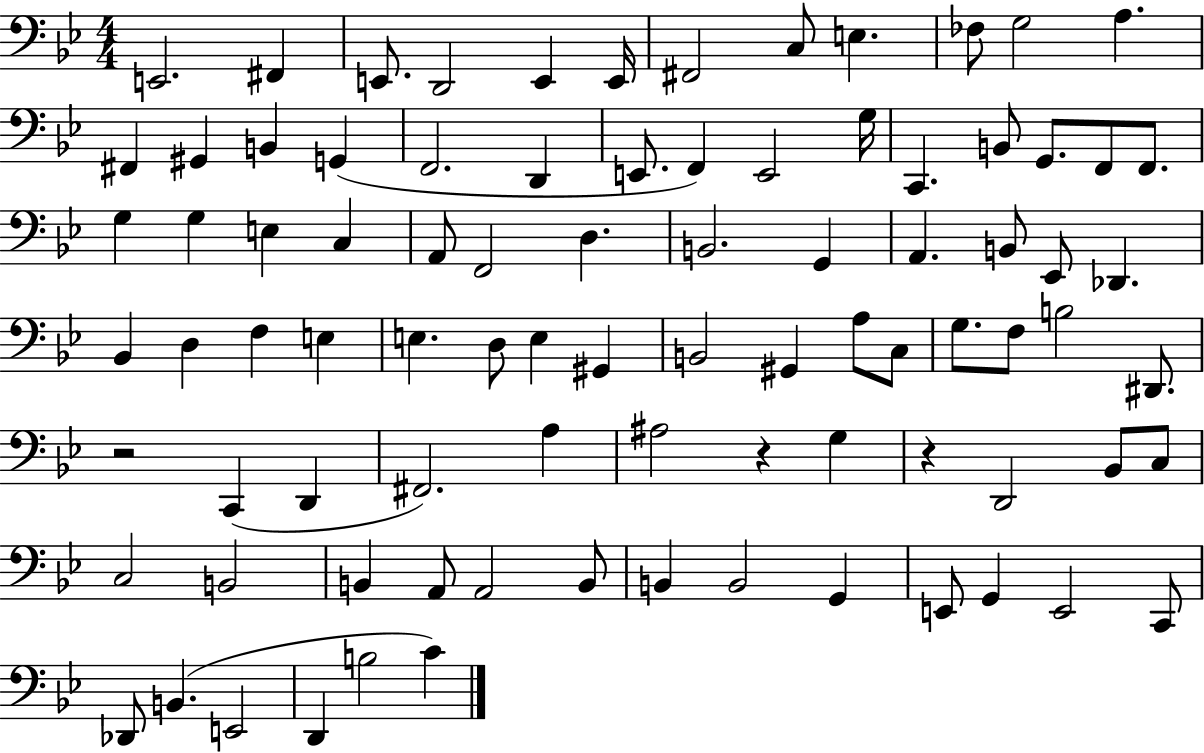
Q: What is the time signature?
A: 4/4